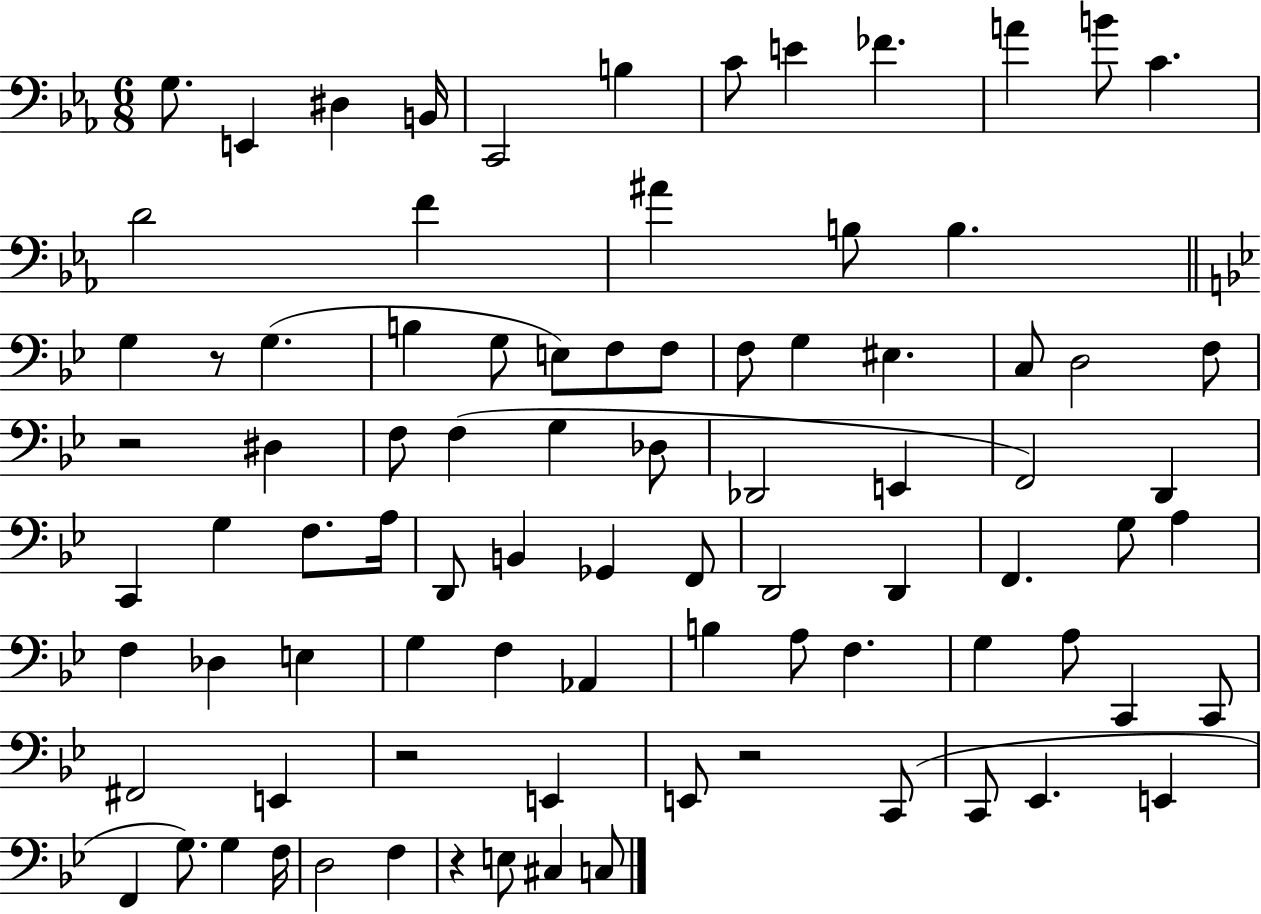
X:1
T:
M:6/8
L:1/8
K:Eb clef=bass
G,3/2 =E,,2 ^D,2 =B,,/2 | C,,4 =B,2 | C =E2 _F3 | =A2 =B C3 |
D4 F2 | ^A2 =B, =B,3 ||
K:Bb clef=bass
G,2 z (G,3 | =B,2 G, =E,) F, F, | F, G,2 ^E,3 | C, D,4 F, |
z4 ^D,2 | F, (F,2 G,2 _D, | _D,,4 =E,,2 | F,,4) D,,2 |
C,,2 G,2 F,3/2 A,/2 | D,, =B,,2 _G,,2 F,, | D,,4 D,,2 | F,,3 G, A,2 |
F,2 _D,2 =E,2 | G,2 F,2 _A,,2 | =B,2 A, F,3 | G,2 A, C,,2 C,, |
^F,,4 =E,,2 | z4 =E,,2 | =E,, z4 (C,, | C,, E,,3 =E,,2 |
F,,2 G,3/2) G,2 F,/2 | D,4 F,2 | z2 =E, ^C,2 =C, |]